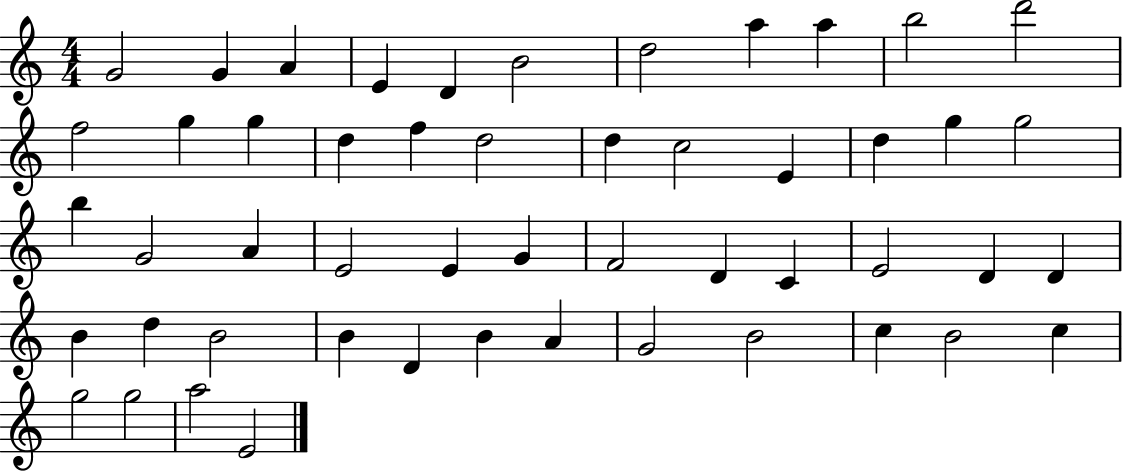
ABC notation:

X:1
T:
M:4/4
L:1/8
K:C
G4 G2 A2 | E2 D2 B4 | d4 a2 a2 | b4 d'4 |
f4 g2 g2 | d2 f2 d4 | d2 c4 E2 | d2 g2 g4 |
b2 G4 A2 | E4 E2 G2 | F4 D2 C2 | E4 D2 D2 |
B2 d2 B4 | B2 D2 B2 A2 | G4 B4 | c2 B4 c2 |
g4 g4 | a4 E4 |]